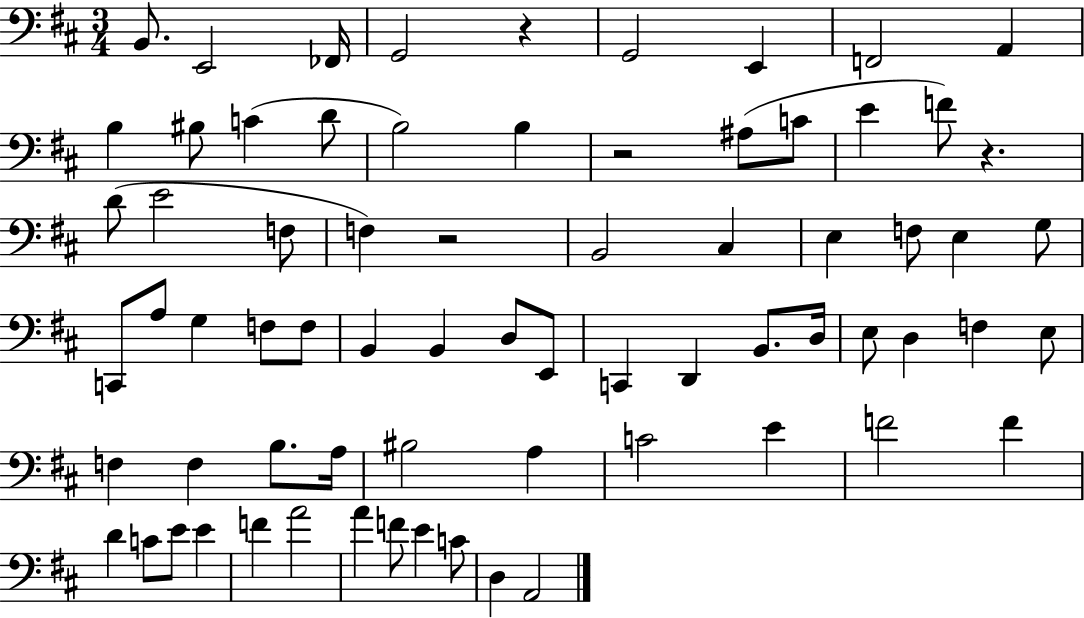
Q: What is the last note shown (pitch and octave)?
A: A2